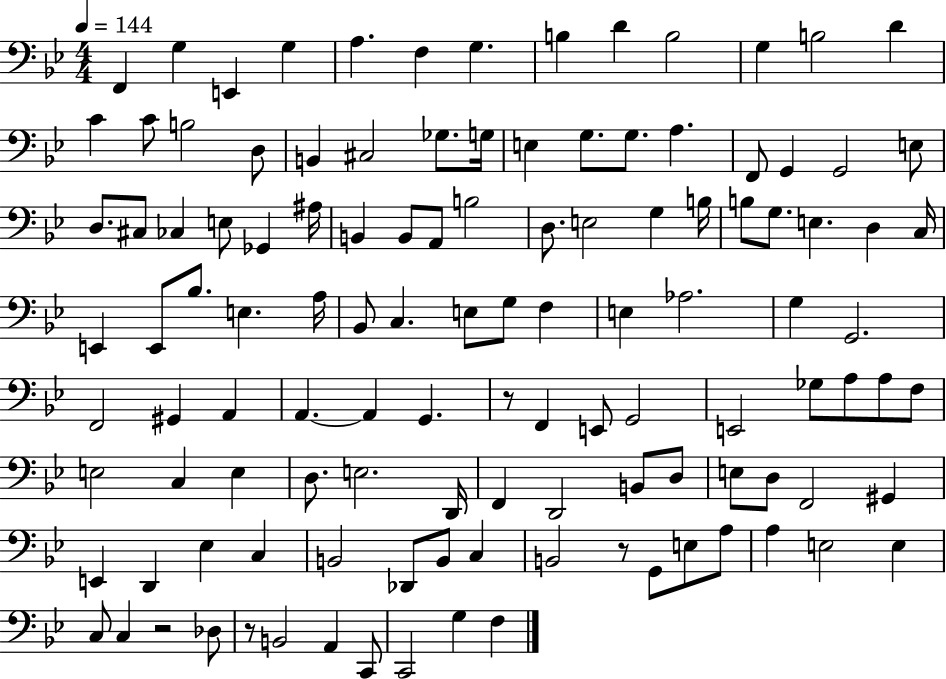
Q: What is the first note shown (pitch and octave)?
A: F2